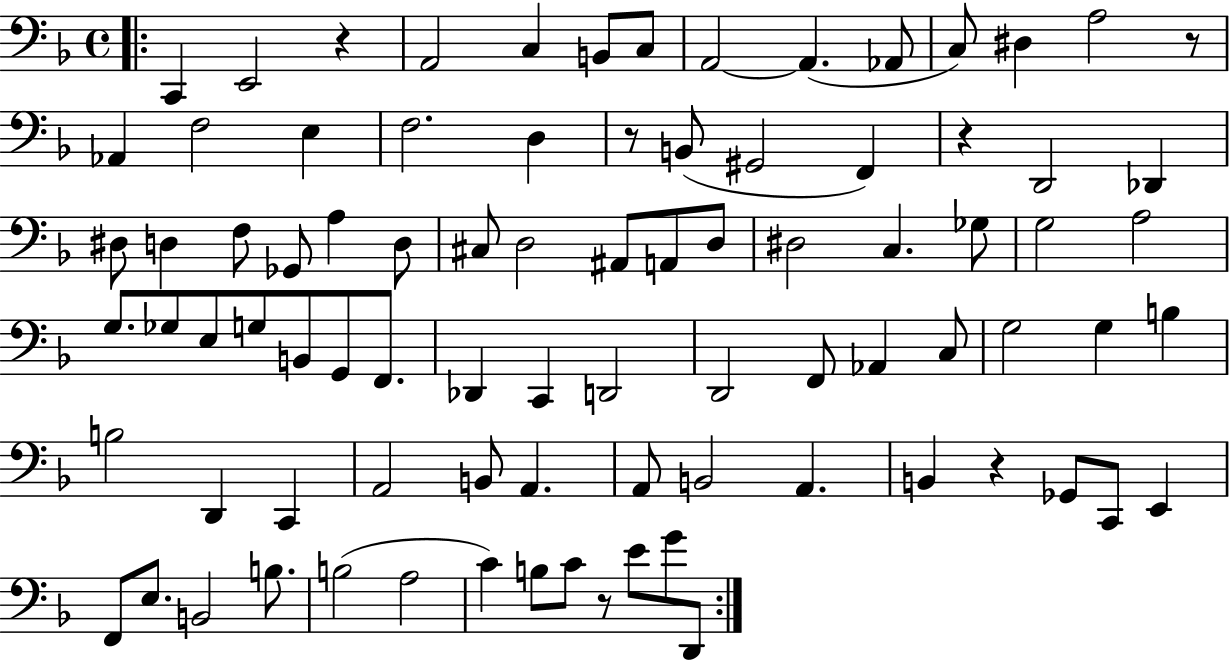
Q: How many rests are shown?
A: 6